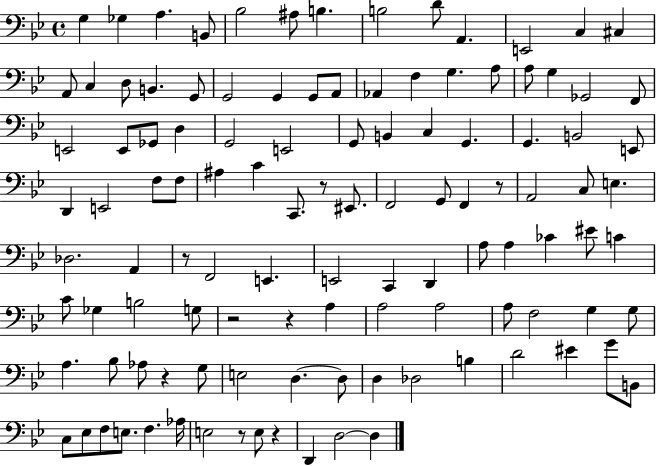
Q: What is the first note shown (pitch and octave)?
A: G3